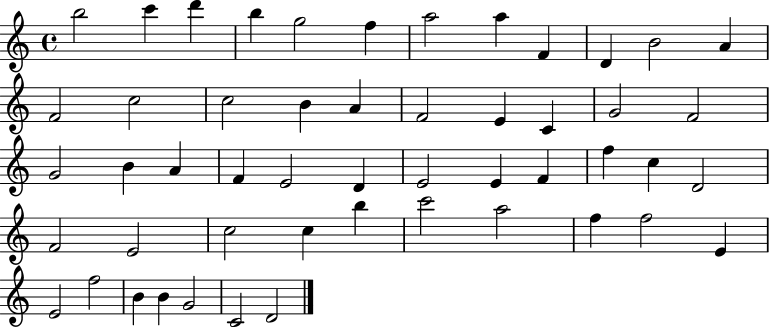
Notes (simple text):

B5/h C6/q D6/q B5/q G5/h F5/q A5/h A5/q F4/q D4/q B4/h A4/q F4/h C5/h C5/h B4/q A4/q F4/h E4/q C4/q G4/h F4/h G4/h B4/q A4/q F4/q E4/h D4/q E4/h E4/q F4/q F5/q C5/q D4/h F4/h E4/h C5/h C5/q B5/q C6/h A5/h F5/q F5/h E4/q E4/h F5/h B4/q B4/q G4/h C4/h D4/h